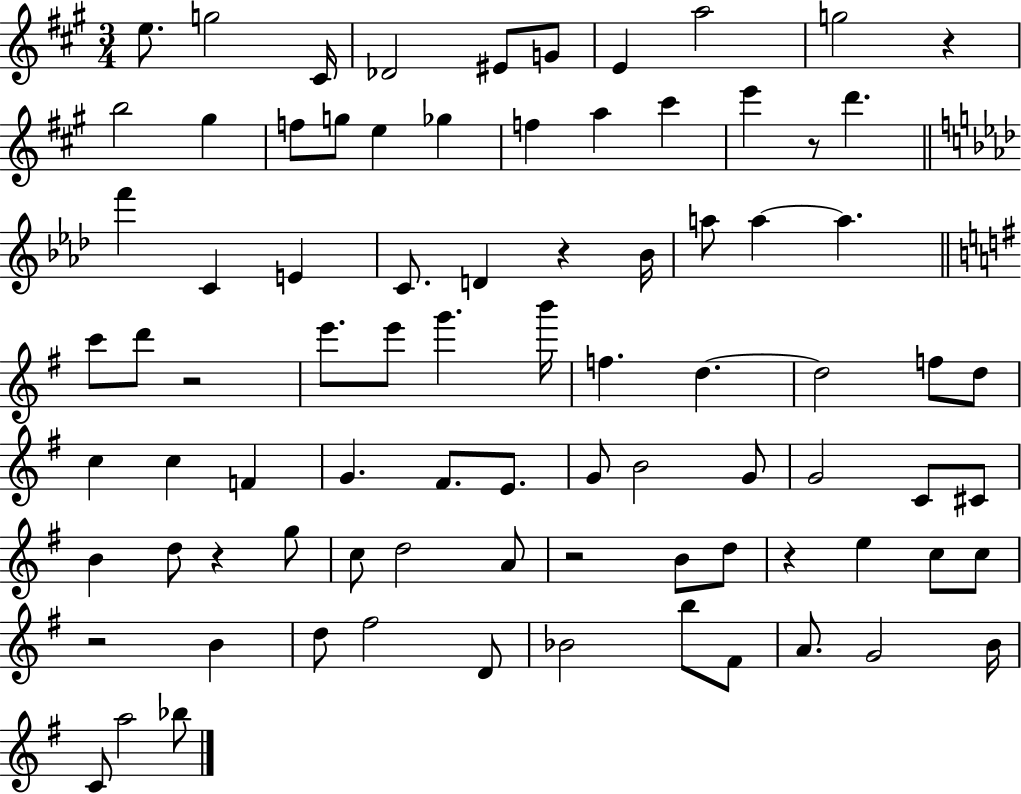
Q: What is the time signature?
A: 3/4